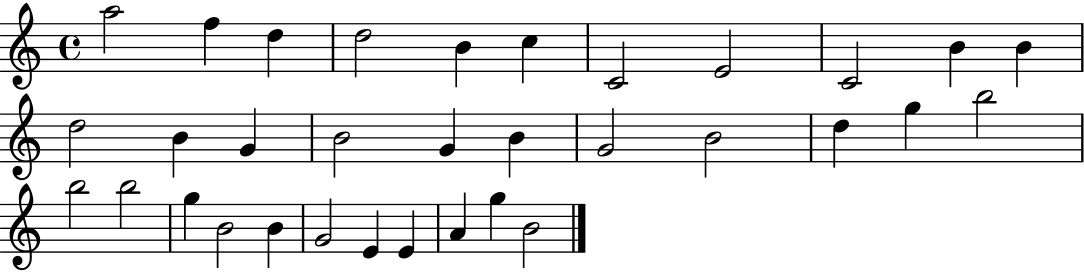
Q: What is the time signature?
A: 4/4